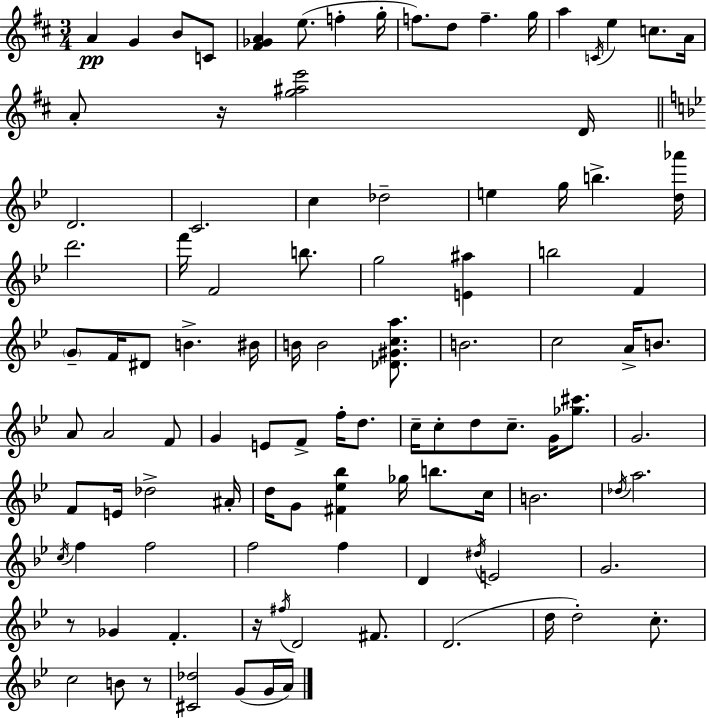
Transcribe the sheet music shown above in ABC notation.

X:1
T:
M:3/4
L:1/8
K:D
!pp!A2 G2 B =C | [F_GA]2 (e3/2 .=f2 .=g/2 | =f3/2) d !tenuto!=f3 g/2 | a2 {/=C/2} e2 =c3/2 A/2 |
.A z/2 [g^ae']4 D/2 ||
K:Gm
D6 | C6 | c2 !tenuto!_d4 | =e2 g/2 !accent!=b3 [d_a']/2 |
d'6 | f'/2 F4 =b3/2 | g4 [=E^a]2 | =b4 F2 |
!tenuto!G F/2 ^D !accent!=B3 ^B/2 | =B/2 =B4 [_D^Gca]3/2 | =B6 | c4 !accent!A/2 =B3/2 |
A A4 F | G2 =E !accent!F .f/2 d3/2 | !tenuto!c/2 .c d !tenuto!c3/2 G/2 [_g^c']3/2 | G6 |
F =E/2 !accent!_d4 .^A/2 | d/2 G [^Feb]2 _g/2 =b3/2 c/2 | =B6 | {/_d/2} a6 |
{/c/2} f2 f4 | f4 f2 | D2 {/^d/2} =E4 | G6 |
z _G2 .F3 | z/2 {/^f/2} D4 ^F3/2 | (D6 | d/2 .d4) .c3/2 |
c4 =B z | [^C_d]4 (G G/2 A/2) |]